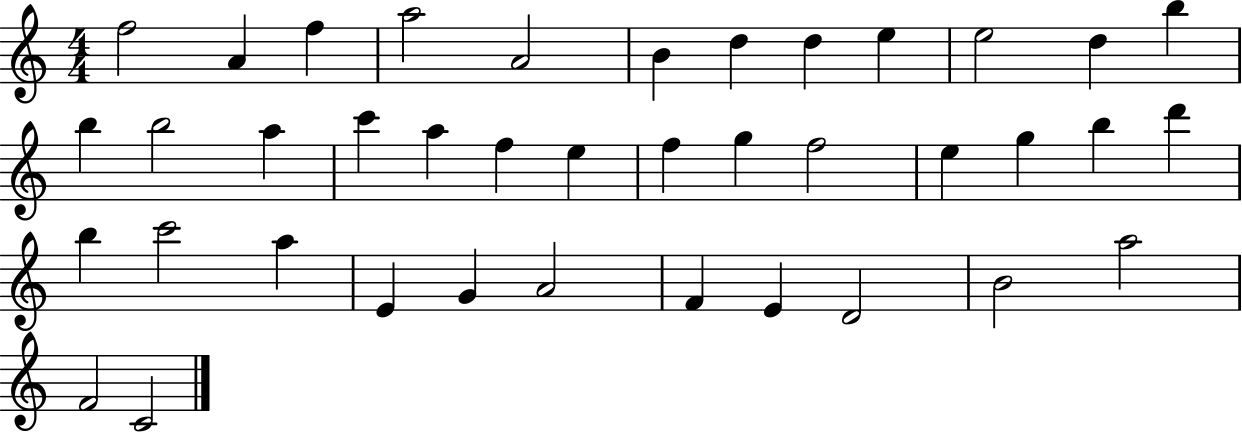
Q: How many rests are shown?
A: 0